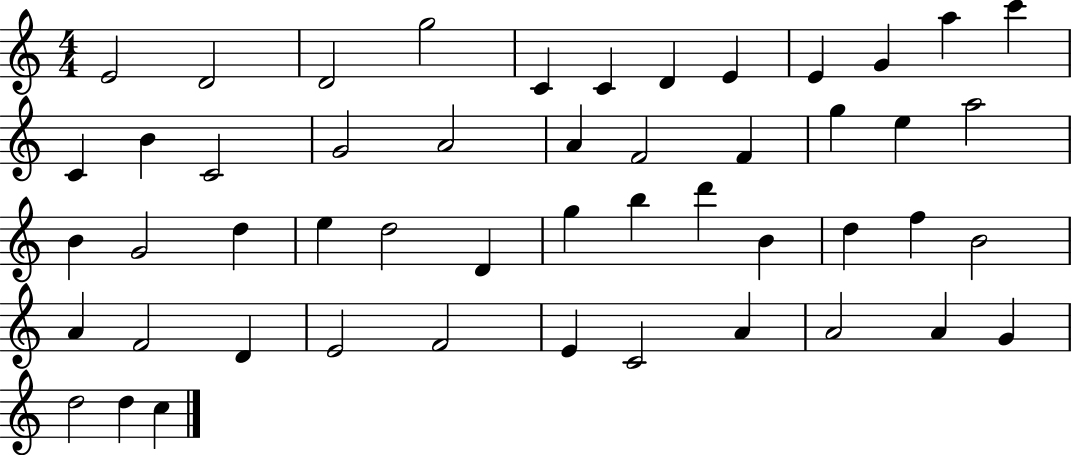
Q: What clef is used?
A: treble